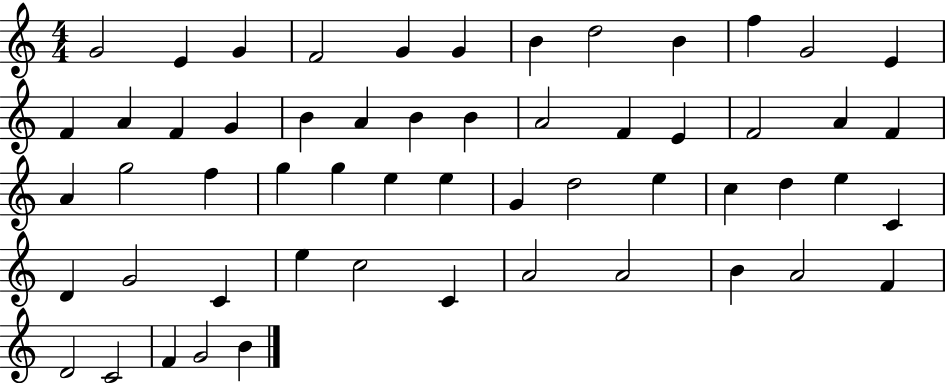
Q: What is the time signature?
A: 4/4